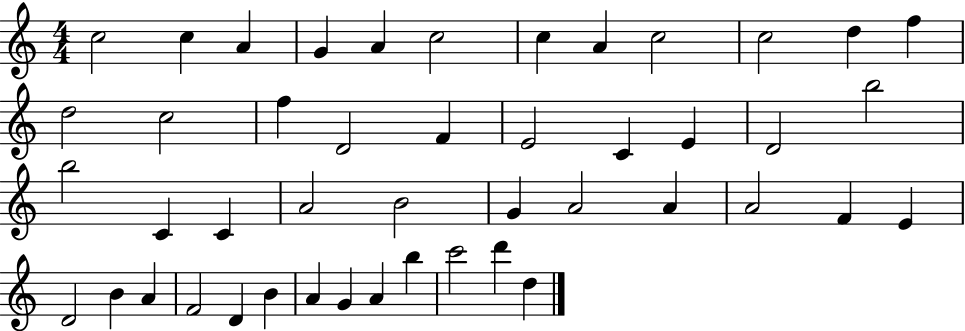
C5/h C5/q A4/q G4/q A4/q C5/h C5/q A4/q C5/h C5/h D5/q F5/q D5/h C5/h F5/q D4/h F4/q E4/h C4/q E4/q D4/h B5/h B5/h C4/q C4/q A4/h B4/h G4/q A4/h A4/q A4/h F4/q E4/q D4/h B4/q A4/q F4/h D4/q B4/q A4/q G4/q A4/q B5/q C6/h D6/q D5/q